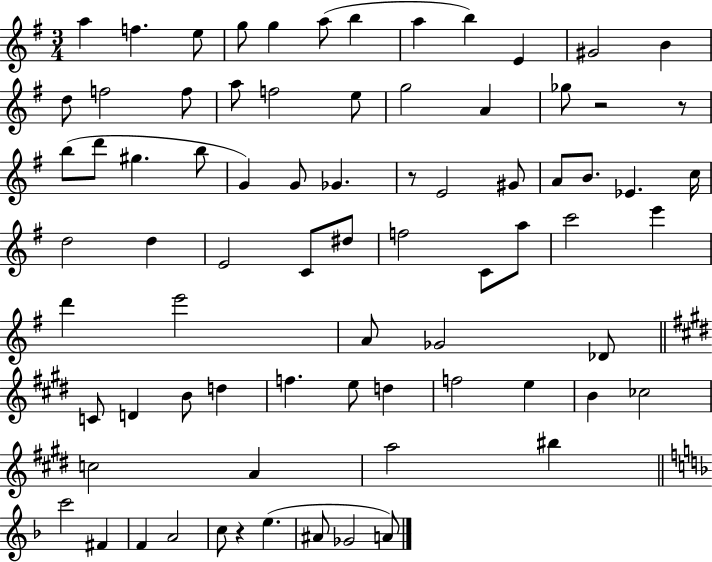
X:1
T:
M:3/4
L:1/8
K:G
a2 =f3 e | g g2 (a b2 | a2 b2) E2 | ^G4 B2 |
d =f4 =f | a =f4 e | g4 A2 | _g z4 z |
(b d' ^g3 b | G2) G _G3 | z E4 ^G | A B3/2 _E3 c/2 |
d4 d2 | E4 C ^d | =f4 C a | c'4 e'2 |
d'2 e'4 | A _G4 _D ||
K:E
=C =D2 B =d2 | =f3 e =d2 | =f4 e2 | B2 _c4 |
=c4 A2 | a4 ^b2 ||
K:Dm
c'4 ^F2 | F2 A4 | c z2 (e3 | ^A _G4 =A) |]